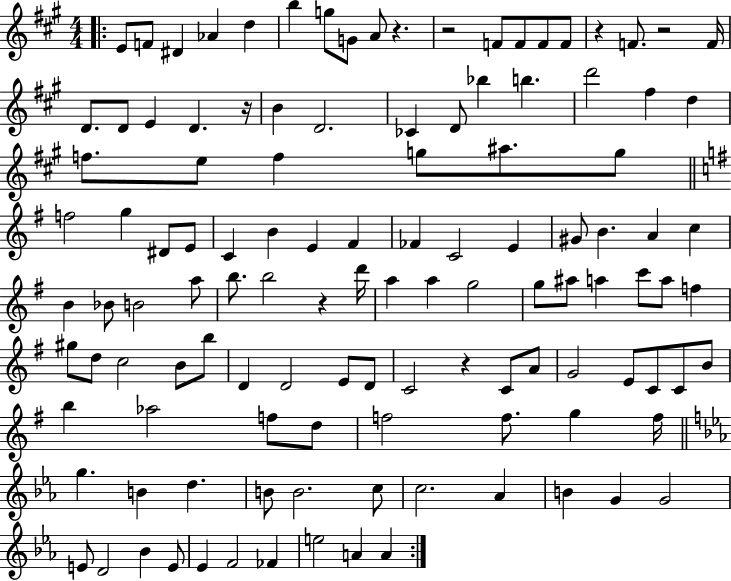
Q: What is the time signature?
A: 4/4